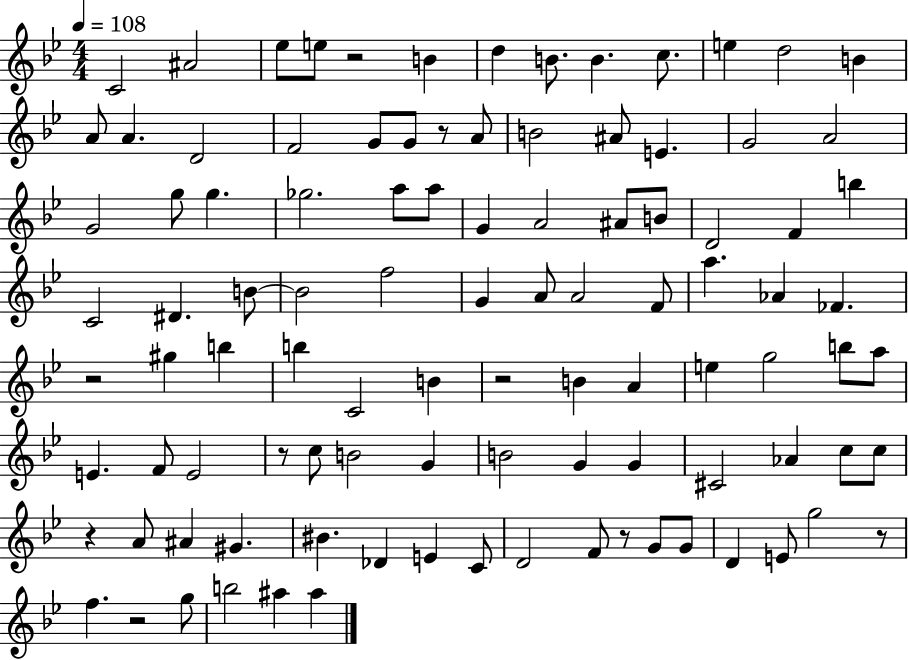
X:1
T:
M:4/4
L:1/8
Q:1/4=108
K:Bb
C4 ^A4 | e =e z4 =B2 | d2 =B3/2 =B3 c3/2 | =e2 d4 =B2 |
A A3 D4 | F4 G G z A | =B4 ^A =E3 | G4 A4 |
G4 g g3 | _g6 a a | G2 A4 ^A =B | D4 F2 =b2 |
C4 ^D3 =B- | =B4 f4 | G2 A A4 F | a3 _A2 _F3 |
z4 ^g2 =b2 | =b2 C4 =B2 | z4 =B2 A2 | =e2 g4 =b a |
=E3 F =E4 | z c =B4 G2 | =B4 G2 G2 | ^C4 _A2 =c =c |
z2 A ^A2 ^G3 | ^B3 _D2 =E2 C | D4 F z G G | D2 =E g4 z |
f3 z4 g | =b4 ^a2 ^a2 |]